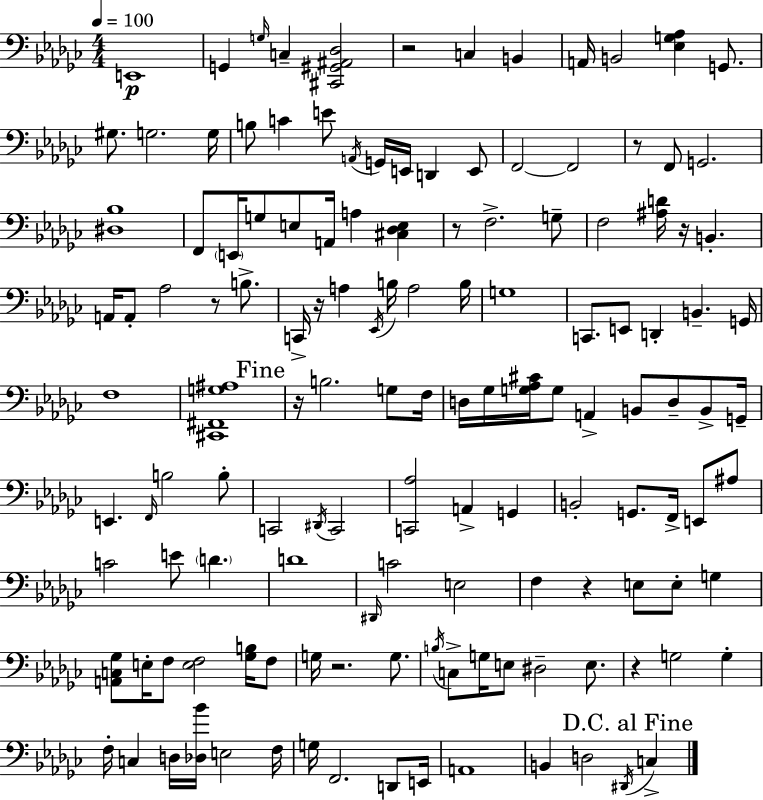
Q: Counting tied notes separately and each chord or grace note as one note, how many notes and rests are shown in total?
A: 136